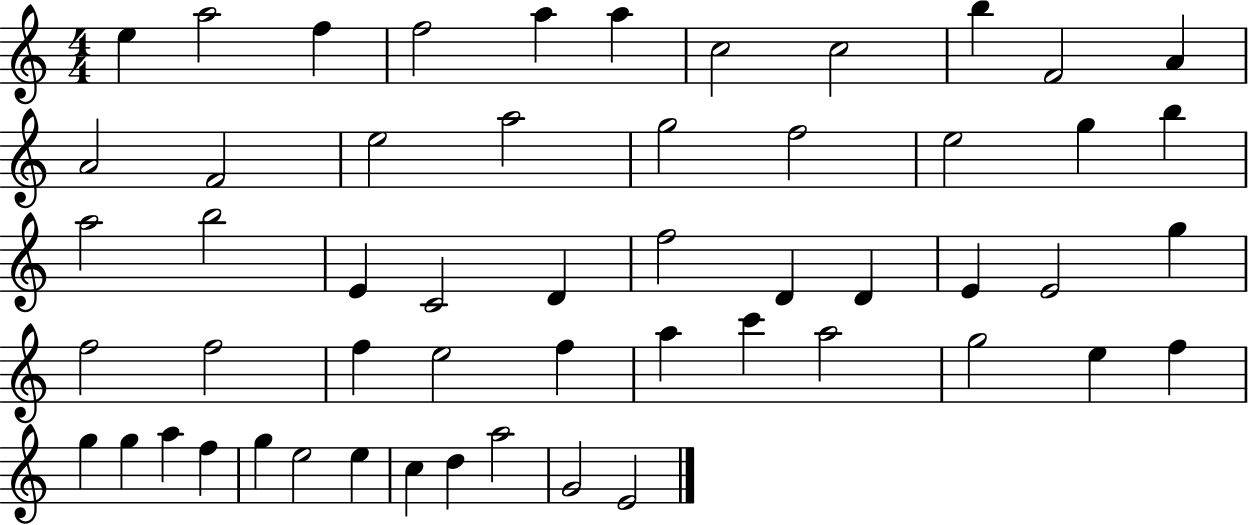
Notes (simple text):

E5/q A5/h F5/q F5/h A5/q A5/q C5/h C5/h B5/q F4/h A4/q A4/h F4/h E5/h A5/h G5/h F5/h E5/h G5/q B5/q A5/h B5/h E4/q C4/h D4/q F5/h D4/q D4/q E4/q E4/h G5/q F5/h F5/h F5/q E5/h F5/q A5/q C6/q A5/h G5/h E5/q F5/q G5/q G5/q A5/q F5/q G5/q E5/h E5/q C5/q D5/q A5/h G4/h E4/h